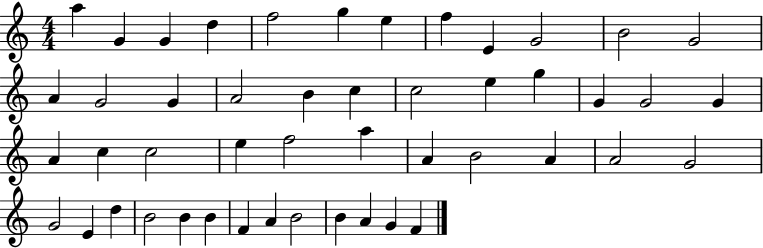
A5/q G4/q G4/q D5/q F5/h G5/q E5/q F5/q E4/q G4/h B4/h G4/h A4/q G4/h G4/q A4/h B4/q C5/q C5/h E5/q G5/q G4/q G4/h G4/q A4/q C5/q C5/h E5/q F5/h A5/q A4/q B4/h A4/q A4/h G4/h G4/h E4/q D5/q B4/h B4/q B4/q F4/q A4/q B4/h B4/q A4/q G4/q F4/q